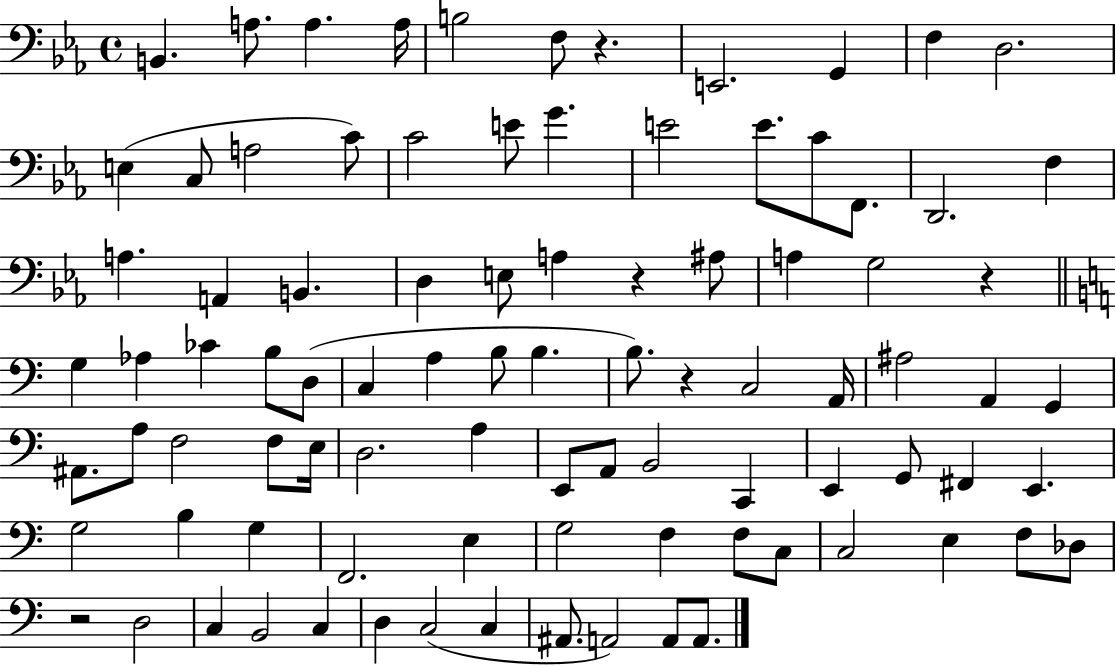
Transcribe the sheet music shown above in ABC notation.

X:1
T:
M:C
L:1/8
K:Eb clef=bass
=B,,3 =A,3/2 =A,3 =A,/2 | =B,4 F, z3 | =E,,6 G,,2 | F,2 D,6 |
(=E,2 C, =A,4 C) | C4 =E G3 | =E4 =E3/2 C F,,3/2 | D,,6 F,2 |
=A,3 =A,,2 =B,,3 | D,2 =E, =A,2 z2 ^A, | =A,2 G,4 z2 ||
K:Am clef=bass
G,2 _A,2 _C2 B, (D, | C,2 A,2 B, B,3 | B,3/2) z2 C,4 A,,/2 | ^A,4 =A,,2 G,,2 |
^A,,3/2 =A, F,4 F, E,/2 | D,6 A,2 | E,, A,, B,,4 C,,2 | E,,2 G,, ^F,,2 E,,3 |
G,4 B,2 G,2 | F,,6 E,2 | G,4 F,2 F, C, | C,4 E,2 F, _D, |
z4 D,4 | C,2 B,,4 C,2 | D,2 (C,4 C,2 | ^A,,3/2 =A,,4) =A,, =A,,3/2 |]